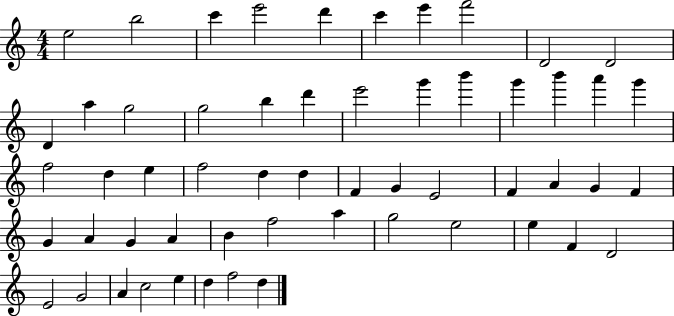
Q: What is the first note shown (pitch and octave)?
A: E5